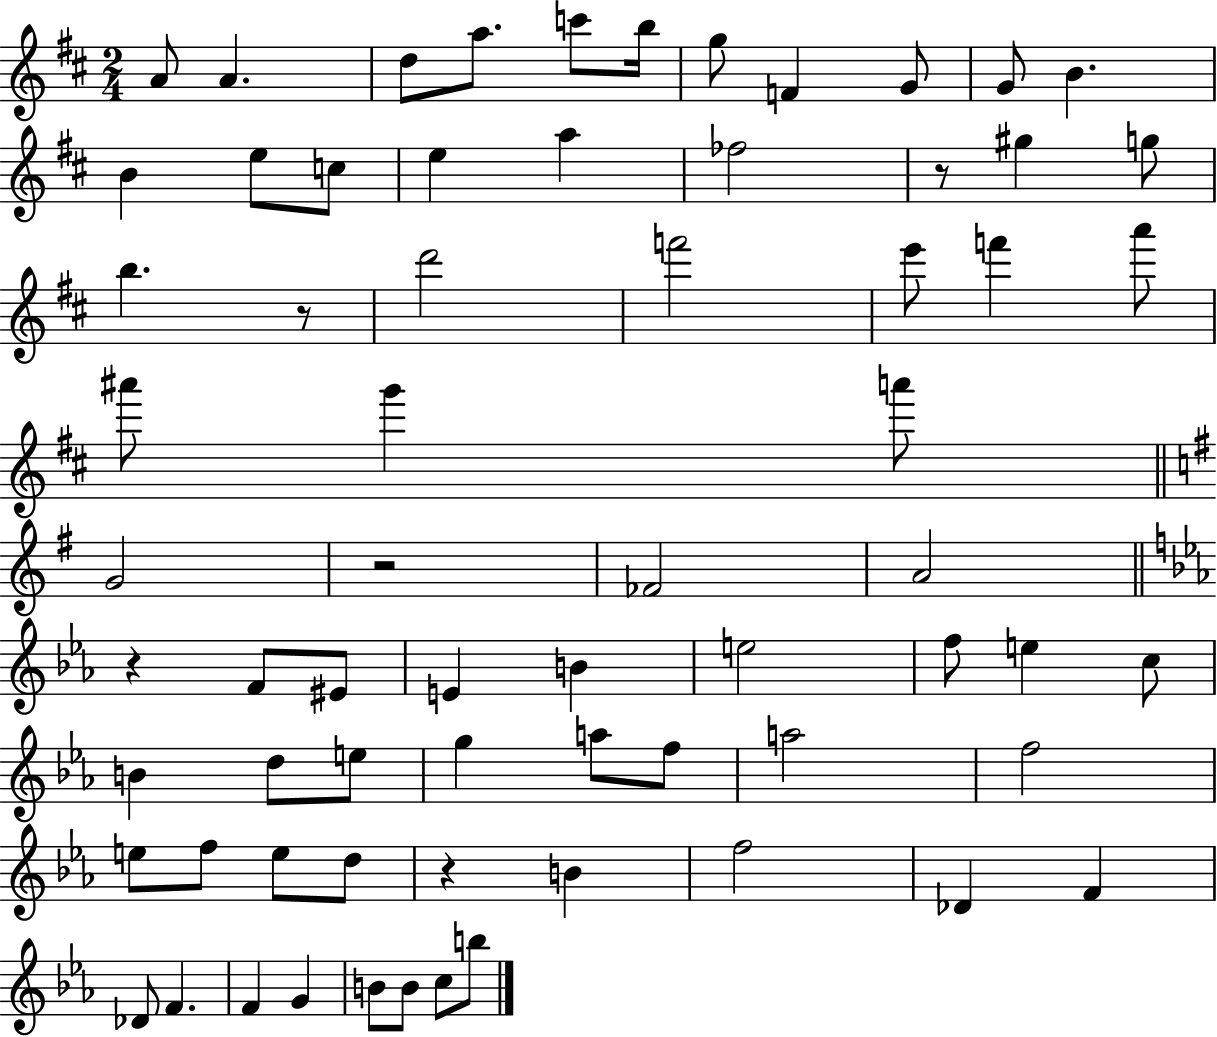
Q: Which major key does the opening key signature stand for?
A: D major